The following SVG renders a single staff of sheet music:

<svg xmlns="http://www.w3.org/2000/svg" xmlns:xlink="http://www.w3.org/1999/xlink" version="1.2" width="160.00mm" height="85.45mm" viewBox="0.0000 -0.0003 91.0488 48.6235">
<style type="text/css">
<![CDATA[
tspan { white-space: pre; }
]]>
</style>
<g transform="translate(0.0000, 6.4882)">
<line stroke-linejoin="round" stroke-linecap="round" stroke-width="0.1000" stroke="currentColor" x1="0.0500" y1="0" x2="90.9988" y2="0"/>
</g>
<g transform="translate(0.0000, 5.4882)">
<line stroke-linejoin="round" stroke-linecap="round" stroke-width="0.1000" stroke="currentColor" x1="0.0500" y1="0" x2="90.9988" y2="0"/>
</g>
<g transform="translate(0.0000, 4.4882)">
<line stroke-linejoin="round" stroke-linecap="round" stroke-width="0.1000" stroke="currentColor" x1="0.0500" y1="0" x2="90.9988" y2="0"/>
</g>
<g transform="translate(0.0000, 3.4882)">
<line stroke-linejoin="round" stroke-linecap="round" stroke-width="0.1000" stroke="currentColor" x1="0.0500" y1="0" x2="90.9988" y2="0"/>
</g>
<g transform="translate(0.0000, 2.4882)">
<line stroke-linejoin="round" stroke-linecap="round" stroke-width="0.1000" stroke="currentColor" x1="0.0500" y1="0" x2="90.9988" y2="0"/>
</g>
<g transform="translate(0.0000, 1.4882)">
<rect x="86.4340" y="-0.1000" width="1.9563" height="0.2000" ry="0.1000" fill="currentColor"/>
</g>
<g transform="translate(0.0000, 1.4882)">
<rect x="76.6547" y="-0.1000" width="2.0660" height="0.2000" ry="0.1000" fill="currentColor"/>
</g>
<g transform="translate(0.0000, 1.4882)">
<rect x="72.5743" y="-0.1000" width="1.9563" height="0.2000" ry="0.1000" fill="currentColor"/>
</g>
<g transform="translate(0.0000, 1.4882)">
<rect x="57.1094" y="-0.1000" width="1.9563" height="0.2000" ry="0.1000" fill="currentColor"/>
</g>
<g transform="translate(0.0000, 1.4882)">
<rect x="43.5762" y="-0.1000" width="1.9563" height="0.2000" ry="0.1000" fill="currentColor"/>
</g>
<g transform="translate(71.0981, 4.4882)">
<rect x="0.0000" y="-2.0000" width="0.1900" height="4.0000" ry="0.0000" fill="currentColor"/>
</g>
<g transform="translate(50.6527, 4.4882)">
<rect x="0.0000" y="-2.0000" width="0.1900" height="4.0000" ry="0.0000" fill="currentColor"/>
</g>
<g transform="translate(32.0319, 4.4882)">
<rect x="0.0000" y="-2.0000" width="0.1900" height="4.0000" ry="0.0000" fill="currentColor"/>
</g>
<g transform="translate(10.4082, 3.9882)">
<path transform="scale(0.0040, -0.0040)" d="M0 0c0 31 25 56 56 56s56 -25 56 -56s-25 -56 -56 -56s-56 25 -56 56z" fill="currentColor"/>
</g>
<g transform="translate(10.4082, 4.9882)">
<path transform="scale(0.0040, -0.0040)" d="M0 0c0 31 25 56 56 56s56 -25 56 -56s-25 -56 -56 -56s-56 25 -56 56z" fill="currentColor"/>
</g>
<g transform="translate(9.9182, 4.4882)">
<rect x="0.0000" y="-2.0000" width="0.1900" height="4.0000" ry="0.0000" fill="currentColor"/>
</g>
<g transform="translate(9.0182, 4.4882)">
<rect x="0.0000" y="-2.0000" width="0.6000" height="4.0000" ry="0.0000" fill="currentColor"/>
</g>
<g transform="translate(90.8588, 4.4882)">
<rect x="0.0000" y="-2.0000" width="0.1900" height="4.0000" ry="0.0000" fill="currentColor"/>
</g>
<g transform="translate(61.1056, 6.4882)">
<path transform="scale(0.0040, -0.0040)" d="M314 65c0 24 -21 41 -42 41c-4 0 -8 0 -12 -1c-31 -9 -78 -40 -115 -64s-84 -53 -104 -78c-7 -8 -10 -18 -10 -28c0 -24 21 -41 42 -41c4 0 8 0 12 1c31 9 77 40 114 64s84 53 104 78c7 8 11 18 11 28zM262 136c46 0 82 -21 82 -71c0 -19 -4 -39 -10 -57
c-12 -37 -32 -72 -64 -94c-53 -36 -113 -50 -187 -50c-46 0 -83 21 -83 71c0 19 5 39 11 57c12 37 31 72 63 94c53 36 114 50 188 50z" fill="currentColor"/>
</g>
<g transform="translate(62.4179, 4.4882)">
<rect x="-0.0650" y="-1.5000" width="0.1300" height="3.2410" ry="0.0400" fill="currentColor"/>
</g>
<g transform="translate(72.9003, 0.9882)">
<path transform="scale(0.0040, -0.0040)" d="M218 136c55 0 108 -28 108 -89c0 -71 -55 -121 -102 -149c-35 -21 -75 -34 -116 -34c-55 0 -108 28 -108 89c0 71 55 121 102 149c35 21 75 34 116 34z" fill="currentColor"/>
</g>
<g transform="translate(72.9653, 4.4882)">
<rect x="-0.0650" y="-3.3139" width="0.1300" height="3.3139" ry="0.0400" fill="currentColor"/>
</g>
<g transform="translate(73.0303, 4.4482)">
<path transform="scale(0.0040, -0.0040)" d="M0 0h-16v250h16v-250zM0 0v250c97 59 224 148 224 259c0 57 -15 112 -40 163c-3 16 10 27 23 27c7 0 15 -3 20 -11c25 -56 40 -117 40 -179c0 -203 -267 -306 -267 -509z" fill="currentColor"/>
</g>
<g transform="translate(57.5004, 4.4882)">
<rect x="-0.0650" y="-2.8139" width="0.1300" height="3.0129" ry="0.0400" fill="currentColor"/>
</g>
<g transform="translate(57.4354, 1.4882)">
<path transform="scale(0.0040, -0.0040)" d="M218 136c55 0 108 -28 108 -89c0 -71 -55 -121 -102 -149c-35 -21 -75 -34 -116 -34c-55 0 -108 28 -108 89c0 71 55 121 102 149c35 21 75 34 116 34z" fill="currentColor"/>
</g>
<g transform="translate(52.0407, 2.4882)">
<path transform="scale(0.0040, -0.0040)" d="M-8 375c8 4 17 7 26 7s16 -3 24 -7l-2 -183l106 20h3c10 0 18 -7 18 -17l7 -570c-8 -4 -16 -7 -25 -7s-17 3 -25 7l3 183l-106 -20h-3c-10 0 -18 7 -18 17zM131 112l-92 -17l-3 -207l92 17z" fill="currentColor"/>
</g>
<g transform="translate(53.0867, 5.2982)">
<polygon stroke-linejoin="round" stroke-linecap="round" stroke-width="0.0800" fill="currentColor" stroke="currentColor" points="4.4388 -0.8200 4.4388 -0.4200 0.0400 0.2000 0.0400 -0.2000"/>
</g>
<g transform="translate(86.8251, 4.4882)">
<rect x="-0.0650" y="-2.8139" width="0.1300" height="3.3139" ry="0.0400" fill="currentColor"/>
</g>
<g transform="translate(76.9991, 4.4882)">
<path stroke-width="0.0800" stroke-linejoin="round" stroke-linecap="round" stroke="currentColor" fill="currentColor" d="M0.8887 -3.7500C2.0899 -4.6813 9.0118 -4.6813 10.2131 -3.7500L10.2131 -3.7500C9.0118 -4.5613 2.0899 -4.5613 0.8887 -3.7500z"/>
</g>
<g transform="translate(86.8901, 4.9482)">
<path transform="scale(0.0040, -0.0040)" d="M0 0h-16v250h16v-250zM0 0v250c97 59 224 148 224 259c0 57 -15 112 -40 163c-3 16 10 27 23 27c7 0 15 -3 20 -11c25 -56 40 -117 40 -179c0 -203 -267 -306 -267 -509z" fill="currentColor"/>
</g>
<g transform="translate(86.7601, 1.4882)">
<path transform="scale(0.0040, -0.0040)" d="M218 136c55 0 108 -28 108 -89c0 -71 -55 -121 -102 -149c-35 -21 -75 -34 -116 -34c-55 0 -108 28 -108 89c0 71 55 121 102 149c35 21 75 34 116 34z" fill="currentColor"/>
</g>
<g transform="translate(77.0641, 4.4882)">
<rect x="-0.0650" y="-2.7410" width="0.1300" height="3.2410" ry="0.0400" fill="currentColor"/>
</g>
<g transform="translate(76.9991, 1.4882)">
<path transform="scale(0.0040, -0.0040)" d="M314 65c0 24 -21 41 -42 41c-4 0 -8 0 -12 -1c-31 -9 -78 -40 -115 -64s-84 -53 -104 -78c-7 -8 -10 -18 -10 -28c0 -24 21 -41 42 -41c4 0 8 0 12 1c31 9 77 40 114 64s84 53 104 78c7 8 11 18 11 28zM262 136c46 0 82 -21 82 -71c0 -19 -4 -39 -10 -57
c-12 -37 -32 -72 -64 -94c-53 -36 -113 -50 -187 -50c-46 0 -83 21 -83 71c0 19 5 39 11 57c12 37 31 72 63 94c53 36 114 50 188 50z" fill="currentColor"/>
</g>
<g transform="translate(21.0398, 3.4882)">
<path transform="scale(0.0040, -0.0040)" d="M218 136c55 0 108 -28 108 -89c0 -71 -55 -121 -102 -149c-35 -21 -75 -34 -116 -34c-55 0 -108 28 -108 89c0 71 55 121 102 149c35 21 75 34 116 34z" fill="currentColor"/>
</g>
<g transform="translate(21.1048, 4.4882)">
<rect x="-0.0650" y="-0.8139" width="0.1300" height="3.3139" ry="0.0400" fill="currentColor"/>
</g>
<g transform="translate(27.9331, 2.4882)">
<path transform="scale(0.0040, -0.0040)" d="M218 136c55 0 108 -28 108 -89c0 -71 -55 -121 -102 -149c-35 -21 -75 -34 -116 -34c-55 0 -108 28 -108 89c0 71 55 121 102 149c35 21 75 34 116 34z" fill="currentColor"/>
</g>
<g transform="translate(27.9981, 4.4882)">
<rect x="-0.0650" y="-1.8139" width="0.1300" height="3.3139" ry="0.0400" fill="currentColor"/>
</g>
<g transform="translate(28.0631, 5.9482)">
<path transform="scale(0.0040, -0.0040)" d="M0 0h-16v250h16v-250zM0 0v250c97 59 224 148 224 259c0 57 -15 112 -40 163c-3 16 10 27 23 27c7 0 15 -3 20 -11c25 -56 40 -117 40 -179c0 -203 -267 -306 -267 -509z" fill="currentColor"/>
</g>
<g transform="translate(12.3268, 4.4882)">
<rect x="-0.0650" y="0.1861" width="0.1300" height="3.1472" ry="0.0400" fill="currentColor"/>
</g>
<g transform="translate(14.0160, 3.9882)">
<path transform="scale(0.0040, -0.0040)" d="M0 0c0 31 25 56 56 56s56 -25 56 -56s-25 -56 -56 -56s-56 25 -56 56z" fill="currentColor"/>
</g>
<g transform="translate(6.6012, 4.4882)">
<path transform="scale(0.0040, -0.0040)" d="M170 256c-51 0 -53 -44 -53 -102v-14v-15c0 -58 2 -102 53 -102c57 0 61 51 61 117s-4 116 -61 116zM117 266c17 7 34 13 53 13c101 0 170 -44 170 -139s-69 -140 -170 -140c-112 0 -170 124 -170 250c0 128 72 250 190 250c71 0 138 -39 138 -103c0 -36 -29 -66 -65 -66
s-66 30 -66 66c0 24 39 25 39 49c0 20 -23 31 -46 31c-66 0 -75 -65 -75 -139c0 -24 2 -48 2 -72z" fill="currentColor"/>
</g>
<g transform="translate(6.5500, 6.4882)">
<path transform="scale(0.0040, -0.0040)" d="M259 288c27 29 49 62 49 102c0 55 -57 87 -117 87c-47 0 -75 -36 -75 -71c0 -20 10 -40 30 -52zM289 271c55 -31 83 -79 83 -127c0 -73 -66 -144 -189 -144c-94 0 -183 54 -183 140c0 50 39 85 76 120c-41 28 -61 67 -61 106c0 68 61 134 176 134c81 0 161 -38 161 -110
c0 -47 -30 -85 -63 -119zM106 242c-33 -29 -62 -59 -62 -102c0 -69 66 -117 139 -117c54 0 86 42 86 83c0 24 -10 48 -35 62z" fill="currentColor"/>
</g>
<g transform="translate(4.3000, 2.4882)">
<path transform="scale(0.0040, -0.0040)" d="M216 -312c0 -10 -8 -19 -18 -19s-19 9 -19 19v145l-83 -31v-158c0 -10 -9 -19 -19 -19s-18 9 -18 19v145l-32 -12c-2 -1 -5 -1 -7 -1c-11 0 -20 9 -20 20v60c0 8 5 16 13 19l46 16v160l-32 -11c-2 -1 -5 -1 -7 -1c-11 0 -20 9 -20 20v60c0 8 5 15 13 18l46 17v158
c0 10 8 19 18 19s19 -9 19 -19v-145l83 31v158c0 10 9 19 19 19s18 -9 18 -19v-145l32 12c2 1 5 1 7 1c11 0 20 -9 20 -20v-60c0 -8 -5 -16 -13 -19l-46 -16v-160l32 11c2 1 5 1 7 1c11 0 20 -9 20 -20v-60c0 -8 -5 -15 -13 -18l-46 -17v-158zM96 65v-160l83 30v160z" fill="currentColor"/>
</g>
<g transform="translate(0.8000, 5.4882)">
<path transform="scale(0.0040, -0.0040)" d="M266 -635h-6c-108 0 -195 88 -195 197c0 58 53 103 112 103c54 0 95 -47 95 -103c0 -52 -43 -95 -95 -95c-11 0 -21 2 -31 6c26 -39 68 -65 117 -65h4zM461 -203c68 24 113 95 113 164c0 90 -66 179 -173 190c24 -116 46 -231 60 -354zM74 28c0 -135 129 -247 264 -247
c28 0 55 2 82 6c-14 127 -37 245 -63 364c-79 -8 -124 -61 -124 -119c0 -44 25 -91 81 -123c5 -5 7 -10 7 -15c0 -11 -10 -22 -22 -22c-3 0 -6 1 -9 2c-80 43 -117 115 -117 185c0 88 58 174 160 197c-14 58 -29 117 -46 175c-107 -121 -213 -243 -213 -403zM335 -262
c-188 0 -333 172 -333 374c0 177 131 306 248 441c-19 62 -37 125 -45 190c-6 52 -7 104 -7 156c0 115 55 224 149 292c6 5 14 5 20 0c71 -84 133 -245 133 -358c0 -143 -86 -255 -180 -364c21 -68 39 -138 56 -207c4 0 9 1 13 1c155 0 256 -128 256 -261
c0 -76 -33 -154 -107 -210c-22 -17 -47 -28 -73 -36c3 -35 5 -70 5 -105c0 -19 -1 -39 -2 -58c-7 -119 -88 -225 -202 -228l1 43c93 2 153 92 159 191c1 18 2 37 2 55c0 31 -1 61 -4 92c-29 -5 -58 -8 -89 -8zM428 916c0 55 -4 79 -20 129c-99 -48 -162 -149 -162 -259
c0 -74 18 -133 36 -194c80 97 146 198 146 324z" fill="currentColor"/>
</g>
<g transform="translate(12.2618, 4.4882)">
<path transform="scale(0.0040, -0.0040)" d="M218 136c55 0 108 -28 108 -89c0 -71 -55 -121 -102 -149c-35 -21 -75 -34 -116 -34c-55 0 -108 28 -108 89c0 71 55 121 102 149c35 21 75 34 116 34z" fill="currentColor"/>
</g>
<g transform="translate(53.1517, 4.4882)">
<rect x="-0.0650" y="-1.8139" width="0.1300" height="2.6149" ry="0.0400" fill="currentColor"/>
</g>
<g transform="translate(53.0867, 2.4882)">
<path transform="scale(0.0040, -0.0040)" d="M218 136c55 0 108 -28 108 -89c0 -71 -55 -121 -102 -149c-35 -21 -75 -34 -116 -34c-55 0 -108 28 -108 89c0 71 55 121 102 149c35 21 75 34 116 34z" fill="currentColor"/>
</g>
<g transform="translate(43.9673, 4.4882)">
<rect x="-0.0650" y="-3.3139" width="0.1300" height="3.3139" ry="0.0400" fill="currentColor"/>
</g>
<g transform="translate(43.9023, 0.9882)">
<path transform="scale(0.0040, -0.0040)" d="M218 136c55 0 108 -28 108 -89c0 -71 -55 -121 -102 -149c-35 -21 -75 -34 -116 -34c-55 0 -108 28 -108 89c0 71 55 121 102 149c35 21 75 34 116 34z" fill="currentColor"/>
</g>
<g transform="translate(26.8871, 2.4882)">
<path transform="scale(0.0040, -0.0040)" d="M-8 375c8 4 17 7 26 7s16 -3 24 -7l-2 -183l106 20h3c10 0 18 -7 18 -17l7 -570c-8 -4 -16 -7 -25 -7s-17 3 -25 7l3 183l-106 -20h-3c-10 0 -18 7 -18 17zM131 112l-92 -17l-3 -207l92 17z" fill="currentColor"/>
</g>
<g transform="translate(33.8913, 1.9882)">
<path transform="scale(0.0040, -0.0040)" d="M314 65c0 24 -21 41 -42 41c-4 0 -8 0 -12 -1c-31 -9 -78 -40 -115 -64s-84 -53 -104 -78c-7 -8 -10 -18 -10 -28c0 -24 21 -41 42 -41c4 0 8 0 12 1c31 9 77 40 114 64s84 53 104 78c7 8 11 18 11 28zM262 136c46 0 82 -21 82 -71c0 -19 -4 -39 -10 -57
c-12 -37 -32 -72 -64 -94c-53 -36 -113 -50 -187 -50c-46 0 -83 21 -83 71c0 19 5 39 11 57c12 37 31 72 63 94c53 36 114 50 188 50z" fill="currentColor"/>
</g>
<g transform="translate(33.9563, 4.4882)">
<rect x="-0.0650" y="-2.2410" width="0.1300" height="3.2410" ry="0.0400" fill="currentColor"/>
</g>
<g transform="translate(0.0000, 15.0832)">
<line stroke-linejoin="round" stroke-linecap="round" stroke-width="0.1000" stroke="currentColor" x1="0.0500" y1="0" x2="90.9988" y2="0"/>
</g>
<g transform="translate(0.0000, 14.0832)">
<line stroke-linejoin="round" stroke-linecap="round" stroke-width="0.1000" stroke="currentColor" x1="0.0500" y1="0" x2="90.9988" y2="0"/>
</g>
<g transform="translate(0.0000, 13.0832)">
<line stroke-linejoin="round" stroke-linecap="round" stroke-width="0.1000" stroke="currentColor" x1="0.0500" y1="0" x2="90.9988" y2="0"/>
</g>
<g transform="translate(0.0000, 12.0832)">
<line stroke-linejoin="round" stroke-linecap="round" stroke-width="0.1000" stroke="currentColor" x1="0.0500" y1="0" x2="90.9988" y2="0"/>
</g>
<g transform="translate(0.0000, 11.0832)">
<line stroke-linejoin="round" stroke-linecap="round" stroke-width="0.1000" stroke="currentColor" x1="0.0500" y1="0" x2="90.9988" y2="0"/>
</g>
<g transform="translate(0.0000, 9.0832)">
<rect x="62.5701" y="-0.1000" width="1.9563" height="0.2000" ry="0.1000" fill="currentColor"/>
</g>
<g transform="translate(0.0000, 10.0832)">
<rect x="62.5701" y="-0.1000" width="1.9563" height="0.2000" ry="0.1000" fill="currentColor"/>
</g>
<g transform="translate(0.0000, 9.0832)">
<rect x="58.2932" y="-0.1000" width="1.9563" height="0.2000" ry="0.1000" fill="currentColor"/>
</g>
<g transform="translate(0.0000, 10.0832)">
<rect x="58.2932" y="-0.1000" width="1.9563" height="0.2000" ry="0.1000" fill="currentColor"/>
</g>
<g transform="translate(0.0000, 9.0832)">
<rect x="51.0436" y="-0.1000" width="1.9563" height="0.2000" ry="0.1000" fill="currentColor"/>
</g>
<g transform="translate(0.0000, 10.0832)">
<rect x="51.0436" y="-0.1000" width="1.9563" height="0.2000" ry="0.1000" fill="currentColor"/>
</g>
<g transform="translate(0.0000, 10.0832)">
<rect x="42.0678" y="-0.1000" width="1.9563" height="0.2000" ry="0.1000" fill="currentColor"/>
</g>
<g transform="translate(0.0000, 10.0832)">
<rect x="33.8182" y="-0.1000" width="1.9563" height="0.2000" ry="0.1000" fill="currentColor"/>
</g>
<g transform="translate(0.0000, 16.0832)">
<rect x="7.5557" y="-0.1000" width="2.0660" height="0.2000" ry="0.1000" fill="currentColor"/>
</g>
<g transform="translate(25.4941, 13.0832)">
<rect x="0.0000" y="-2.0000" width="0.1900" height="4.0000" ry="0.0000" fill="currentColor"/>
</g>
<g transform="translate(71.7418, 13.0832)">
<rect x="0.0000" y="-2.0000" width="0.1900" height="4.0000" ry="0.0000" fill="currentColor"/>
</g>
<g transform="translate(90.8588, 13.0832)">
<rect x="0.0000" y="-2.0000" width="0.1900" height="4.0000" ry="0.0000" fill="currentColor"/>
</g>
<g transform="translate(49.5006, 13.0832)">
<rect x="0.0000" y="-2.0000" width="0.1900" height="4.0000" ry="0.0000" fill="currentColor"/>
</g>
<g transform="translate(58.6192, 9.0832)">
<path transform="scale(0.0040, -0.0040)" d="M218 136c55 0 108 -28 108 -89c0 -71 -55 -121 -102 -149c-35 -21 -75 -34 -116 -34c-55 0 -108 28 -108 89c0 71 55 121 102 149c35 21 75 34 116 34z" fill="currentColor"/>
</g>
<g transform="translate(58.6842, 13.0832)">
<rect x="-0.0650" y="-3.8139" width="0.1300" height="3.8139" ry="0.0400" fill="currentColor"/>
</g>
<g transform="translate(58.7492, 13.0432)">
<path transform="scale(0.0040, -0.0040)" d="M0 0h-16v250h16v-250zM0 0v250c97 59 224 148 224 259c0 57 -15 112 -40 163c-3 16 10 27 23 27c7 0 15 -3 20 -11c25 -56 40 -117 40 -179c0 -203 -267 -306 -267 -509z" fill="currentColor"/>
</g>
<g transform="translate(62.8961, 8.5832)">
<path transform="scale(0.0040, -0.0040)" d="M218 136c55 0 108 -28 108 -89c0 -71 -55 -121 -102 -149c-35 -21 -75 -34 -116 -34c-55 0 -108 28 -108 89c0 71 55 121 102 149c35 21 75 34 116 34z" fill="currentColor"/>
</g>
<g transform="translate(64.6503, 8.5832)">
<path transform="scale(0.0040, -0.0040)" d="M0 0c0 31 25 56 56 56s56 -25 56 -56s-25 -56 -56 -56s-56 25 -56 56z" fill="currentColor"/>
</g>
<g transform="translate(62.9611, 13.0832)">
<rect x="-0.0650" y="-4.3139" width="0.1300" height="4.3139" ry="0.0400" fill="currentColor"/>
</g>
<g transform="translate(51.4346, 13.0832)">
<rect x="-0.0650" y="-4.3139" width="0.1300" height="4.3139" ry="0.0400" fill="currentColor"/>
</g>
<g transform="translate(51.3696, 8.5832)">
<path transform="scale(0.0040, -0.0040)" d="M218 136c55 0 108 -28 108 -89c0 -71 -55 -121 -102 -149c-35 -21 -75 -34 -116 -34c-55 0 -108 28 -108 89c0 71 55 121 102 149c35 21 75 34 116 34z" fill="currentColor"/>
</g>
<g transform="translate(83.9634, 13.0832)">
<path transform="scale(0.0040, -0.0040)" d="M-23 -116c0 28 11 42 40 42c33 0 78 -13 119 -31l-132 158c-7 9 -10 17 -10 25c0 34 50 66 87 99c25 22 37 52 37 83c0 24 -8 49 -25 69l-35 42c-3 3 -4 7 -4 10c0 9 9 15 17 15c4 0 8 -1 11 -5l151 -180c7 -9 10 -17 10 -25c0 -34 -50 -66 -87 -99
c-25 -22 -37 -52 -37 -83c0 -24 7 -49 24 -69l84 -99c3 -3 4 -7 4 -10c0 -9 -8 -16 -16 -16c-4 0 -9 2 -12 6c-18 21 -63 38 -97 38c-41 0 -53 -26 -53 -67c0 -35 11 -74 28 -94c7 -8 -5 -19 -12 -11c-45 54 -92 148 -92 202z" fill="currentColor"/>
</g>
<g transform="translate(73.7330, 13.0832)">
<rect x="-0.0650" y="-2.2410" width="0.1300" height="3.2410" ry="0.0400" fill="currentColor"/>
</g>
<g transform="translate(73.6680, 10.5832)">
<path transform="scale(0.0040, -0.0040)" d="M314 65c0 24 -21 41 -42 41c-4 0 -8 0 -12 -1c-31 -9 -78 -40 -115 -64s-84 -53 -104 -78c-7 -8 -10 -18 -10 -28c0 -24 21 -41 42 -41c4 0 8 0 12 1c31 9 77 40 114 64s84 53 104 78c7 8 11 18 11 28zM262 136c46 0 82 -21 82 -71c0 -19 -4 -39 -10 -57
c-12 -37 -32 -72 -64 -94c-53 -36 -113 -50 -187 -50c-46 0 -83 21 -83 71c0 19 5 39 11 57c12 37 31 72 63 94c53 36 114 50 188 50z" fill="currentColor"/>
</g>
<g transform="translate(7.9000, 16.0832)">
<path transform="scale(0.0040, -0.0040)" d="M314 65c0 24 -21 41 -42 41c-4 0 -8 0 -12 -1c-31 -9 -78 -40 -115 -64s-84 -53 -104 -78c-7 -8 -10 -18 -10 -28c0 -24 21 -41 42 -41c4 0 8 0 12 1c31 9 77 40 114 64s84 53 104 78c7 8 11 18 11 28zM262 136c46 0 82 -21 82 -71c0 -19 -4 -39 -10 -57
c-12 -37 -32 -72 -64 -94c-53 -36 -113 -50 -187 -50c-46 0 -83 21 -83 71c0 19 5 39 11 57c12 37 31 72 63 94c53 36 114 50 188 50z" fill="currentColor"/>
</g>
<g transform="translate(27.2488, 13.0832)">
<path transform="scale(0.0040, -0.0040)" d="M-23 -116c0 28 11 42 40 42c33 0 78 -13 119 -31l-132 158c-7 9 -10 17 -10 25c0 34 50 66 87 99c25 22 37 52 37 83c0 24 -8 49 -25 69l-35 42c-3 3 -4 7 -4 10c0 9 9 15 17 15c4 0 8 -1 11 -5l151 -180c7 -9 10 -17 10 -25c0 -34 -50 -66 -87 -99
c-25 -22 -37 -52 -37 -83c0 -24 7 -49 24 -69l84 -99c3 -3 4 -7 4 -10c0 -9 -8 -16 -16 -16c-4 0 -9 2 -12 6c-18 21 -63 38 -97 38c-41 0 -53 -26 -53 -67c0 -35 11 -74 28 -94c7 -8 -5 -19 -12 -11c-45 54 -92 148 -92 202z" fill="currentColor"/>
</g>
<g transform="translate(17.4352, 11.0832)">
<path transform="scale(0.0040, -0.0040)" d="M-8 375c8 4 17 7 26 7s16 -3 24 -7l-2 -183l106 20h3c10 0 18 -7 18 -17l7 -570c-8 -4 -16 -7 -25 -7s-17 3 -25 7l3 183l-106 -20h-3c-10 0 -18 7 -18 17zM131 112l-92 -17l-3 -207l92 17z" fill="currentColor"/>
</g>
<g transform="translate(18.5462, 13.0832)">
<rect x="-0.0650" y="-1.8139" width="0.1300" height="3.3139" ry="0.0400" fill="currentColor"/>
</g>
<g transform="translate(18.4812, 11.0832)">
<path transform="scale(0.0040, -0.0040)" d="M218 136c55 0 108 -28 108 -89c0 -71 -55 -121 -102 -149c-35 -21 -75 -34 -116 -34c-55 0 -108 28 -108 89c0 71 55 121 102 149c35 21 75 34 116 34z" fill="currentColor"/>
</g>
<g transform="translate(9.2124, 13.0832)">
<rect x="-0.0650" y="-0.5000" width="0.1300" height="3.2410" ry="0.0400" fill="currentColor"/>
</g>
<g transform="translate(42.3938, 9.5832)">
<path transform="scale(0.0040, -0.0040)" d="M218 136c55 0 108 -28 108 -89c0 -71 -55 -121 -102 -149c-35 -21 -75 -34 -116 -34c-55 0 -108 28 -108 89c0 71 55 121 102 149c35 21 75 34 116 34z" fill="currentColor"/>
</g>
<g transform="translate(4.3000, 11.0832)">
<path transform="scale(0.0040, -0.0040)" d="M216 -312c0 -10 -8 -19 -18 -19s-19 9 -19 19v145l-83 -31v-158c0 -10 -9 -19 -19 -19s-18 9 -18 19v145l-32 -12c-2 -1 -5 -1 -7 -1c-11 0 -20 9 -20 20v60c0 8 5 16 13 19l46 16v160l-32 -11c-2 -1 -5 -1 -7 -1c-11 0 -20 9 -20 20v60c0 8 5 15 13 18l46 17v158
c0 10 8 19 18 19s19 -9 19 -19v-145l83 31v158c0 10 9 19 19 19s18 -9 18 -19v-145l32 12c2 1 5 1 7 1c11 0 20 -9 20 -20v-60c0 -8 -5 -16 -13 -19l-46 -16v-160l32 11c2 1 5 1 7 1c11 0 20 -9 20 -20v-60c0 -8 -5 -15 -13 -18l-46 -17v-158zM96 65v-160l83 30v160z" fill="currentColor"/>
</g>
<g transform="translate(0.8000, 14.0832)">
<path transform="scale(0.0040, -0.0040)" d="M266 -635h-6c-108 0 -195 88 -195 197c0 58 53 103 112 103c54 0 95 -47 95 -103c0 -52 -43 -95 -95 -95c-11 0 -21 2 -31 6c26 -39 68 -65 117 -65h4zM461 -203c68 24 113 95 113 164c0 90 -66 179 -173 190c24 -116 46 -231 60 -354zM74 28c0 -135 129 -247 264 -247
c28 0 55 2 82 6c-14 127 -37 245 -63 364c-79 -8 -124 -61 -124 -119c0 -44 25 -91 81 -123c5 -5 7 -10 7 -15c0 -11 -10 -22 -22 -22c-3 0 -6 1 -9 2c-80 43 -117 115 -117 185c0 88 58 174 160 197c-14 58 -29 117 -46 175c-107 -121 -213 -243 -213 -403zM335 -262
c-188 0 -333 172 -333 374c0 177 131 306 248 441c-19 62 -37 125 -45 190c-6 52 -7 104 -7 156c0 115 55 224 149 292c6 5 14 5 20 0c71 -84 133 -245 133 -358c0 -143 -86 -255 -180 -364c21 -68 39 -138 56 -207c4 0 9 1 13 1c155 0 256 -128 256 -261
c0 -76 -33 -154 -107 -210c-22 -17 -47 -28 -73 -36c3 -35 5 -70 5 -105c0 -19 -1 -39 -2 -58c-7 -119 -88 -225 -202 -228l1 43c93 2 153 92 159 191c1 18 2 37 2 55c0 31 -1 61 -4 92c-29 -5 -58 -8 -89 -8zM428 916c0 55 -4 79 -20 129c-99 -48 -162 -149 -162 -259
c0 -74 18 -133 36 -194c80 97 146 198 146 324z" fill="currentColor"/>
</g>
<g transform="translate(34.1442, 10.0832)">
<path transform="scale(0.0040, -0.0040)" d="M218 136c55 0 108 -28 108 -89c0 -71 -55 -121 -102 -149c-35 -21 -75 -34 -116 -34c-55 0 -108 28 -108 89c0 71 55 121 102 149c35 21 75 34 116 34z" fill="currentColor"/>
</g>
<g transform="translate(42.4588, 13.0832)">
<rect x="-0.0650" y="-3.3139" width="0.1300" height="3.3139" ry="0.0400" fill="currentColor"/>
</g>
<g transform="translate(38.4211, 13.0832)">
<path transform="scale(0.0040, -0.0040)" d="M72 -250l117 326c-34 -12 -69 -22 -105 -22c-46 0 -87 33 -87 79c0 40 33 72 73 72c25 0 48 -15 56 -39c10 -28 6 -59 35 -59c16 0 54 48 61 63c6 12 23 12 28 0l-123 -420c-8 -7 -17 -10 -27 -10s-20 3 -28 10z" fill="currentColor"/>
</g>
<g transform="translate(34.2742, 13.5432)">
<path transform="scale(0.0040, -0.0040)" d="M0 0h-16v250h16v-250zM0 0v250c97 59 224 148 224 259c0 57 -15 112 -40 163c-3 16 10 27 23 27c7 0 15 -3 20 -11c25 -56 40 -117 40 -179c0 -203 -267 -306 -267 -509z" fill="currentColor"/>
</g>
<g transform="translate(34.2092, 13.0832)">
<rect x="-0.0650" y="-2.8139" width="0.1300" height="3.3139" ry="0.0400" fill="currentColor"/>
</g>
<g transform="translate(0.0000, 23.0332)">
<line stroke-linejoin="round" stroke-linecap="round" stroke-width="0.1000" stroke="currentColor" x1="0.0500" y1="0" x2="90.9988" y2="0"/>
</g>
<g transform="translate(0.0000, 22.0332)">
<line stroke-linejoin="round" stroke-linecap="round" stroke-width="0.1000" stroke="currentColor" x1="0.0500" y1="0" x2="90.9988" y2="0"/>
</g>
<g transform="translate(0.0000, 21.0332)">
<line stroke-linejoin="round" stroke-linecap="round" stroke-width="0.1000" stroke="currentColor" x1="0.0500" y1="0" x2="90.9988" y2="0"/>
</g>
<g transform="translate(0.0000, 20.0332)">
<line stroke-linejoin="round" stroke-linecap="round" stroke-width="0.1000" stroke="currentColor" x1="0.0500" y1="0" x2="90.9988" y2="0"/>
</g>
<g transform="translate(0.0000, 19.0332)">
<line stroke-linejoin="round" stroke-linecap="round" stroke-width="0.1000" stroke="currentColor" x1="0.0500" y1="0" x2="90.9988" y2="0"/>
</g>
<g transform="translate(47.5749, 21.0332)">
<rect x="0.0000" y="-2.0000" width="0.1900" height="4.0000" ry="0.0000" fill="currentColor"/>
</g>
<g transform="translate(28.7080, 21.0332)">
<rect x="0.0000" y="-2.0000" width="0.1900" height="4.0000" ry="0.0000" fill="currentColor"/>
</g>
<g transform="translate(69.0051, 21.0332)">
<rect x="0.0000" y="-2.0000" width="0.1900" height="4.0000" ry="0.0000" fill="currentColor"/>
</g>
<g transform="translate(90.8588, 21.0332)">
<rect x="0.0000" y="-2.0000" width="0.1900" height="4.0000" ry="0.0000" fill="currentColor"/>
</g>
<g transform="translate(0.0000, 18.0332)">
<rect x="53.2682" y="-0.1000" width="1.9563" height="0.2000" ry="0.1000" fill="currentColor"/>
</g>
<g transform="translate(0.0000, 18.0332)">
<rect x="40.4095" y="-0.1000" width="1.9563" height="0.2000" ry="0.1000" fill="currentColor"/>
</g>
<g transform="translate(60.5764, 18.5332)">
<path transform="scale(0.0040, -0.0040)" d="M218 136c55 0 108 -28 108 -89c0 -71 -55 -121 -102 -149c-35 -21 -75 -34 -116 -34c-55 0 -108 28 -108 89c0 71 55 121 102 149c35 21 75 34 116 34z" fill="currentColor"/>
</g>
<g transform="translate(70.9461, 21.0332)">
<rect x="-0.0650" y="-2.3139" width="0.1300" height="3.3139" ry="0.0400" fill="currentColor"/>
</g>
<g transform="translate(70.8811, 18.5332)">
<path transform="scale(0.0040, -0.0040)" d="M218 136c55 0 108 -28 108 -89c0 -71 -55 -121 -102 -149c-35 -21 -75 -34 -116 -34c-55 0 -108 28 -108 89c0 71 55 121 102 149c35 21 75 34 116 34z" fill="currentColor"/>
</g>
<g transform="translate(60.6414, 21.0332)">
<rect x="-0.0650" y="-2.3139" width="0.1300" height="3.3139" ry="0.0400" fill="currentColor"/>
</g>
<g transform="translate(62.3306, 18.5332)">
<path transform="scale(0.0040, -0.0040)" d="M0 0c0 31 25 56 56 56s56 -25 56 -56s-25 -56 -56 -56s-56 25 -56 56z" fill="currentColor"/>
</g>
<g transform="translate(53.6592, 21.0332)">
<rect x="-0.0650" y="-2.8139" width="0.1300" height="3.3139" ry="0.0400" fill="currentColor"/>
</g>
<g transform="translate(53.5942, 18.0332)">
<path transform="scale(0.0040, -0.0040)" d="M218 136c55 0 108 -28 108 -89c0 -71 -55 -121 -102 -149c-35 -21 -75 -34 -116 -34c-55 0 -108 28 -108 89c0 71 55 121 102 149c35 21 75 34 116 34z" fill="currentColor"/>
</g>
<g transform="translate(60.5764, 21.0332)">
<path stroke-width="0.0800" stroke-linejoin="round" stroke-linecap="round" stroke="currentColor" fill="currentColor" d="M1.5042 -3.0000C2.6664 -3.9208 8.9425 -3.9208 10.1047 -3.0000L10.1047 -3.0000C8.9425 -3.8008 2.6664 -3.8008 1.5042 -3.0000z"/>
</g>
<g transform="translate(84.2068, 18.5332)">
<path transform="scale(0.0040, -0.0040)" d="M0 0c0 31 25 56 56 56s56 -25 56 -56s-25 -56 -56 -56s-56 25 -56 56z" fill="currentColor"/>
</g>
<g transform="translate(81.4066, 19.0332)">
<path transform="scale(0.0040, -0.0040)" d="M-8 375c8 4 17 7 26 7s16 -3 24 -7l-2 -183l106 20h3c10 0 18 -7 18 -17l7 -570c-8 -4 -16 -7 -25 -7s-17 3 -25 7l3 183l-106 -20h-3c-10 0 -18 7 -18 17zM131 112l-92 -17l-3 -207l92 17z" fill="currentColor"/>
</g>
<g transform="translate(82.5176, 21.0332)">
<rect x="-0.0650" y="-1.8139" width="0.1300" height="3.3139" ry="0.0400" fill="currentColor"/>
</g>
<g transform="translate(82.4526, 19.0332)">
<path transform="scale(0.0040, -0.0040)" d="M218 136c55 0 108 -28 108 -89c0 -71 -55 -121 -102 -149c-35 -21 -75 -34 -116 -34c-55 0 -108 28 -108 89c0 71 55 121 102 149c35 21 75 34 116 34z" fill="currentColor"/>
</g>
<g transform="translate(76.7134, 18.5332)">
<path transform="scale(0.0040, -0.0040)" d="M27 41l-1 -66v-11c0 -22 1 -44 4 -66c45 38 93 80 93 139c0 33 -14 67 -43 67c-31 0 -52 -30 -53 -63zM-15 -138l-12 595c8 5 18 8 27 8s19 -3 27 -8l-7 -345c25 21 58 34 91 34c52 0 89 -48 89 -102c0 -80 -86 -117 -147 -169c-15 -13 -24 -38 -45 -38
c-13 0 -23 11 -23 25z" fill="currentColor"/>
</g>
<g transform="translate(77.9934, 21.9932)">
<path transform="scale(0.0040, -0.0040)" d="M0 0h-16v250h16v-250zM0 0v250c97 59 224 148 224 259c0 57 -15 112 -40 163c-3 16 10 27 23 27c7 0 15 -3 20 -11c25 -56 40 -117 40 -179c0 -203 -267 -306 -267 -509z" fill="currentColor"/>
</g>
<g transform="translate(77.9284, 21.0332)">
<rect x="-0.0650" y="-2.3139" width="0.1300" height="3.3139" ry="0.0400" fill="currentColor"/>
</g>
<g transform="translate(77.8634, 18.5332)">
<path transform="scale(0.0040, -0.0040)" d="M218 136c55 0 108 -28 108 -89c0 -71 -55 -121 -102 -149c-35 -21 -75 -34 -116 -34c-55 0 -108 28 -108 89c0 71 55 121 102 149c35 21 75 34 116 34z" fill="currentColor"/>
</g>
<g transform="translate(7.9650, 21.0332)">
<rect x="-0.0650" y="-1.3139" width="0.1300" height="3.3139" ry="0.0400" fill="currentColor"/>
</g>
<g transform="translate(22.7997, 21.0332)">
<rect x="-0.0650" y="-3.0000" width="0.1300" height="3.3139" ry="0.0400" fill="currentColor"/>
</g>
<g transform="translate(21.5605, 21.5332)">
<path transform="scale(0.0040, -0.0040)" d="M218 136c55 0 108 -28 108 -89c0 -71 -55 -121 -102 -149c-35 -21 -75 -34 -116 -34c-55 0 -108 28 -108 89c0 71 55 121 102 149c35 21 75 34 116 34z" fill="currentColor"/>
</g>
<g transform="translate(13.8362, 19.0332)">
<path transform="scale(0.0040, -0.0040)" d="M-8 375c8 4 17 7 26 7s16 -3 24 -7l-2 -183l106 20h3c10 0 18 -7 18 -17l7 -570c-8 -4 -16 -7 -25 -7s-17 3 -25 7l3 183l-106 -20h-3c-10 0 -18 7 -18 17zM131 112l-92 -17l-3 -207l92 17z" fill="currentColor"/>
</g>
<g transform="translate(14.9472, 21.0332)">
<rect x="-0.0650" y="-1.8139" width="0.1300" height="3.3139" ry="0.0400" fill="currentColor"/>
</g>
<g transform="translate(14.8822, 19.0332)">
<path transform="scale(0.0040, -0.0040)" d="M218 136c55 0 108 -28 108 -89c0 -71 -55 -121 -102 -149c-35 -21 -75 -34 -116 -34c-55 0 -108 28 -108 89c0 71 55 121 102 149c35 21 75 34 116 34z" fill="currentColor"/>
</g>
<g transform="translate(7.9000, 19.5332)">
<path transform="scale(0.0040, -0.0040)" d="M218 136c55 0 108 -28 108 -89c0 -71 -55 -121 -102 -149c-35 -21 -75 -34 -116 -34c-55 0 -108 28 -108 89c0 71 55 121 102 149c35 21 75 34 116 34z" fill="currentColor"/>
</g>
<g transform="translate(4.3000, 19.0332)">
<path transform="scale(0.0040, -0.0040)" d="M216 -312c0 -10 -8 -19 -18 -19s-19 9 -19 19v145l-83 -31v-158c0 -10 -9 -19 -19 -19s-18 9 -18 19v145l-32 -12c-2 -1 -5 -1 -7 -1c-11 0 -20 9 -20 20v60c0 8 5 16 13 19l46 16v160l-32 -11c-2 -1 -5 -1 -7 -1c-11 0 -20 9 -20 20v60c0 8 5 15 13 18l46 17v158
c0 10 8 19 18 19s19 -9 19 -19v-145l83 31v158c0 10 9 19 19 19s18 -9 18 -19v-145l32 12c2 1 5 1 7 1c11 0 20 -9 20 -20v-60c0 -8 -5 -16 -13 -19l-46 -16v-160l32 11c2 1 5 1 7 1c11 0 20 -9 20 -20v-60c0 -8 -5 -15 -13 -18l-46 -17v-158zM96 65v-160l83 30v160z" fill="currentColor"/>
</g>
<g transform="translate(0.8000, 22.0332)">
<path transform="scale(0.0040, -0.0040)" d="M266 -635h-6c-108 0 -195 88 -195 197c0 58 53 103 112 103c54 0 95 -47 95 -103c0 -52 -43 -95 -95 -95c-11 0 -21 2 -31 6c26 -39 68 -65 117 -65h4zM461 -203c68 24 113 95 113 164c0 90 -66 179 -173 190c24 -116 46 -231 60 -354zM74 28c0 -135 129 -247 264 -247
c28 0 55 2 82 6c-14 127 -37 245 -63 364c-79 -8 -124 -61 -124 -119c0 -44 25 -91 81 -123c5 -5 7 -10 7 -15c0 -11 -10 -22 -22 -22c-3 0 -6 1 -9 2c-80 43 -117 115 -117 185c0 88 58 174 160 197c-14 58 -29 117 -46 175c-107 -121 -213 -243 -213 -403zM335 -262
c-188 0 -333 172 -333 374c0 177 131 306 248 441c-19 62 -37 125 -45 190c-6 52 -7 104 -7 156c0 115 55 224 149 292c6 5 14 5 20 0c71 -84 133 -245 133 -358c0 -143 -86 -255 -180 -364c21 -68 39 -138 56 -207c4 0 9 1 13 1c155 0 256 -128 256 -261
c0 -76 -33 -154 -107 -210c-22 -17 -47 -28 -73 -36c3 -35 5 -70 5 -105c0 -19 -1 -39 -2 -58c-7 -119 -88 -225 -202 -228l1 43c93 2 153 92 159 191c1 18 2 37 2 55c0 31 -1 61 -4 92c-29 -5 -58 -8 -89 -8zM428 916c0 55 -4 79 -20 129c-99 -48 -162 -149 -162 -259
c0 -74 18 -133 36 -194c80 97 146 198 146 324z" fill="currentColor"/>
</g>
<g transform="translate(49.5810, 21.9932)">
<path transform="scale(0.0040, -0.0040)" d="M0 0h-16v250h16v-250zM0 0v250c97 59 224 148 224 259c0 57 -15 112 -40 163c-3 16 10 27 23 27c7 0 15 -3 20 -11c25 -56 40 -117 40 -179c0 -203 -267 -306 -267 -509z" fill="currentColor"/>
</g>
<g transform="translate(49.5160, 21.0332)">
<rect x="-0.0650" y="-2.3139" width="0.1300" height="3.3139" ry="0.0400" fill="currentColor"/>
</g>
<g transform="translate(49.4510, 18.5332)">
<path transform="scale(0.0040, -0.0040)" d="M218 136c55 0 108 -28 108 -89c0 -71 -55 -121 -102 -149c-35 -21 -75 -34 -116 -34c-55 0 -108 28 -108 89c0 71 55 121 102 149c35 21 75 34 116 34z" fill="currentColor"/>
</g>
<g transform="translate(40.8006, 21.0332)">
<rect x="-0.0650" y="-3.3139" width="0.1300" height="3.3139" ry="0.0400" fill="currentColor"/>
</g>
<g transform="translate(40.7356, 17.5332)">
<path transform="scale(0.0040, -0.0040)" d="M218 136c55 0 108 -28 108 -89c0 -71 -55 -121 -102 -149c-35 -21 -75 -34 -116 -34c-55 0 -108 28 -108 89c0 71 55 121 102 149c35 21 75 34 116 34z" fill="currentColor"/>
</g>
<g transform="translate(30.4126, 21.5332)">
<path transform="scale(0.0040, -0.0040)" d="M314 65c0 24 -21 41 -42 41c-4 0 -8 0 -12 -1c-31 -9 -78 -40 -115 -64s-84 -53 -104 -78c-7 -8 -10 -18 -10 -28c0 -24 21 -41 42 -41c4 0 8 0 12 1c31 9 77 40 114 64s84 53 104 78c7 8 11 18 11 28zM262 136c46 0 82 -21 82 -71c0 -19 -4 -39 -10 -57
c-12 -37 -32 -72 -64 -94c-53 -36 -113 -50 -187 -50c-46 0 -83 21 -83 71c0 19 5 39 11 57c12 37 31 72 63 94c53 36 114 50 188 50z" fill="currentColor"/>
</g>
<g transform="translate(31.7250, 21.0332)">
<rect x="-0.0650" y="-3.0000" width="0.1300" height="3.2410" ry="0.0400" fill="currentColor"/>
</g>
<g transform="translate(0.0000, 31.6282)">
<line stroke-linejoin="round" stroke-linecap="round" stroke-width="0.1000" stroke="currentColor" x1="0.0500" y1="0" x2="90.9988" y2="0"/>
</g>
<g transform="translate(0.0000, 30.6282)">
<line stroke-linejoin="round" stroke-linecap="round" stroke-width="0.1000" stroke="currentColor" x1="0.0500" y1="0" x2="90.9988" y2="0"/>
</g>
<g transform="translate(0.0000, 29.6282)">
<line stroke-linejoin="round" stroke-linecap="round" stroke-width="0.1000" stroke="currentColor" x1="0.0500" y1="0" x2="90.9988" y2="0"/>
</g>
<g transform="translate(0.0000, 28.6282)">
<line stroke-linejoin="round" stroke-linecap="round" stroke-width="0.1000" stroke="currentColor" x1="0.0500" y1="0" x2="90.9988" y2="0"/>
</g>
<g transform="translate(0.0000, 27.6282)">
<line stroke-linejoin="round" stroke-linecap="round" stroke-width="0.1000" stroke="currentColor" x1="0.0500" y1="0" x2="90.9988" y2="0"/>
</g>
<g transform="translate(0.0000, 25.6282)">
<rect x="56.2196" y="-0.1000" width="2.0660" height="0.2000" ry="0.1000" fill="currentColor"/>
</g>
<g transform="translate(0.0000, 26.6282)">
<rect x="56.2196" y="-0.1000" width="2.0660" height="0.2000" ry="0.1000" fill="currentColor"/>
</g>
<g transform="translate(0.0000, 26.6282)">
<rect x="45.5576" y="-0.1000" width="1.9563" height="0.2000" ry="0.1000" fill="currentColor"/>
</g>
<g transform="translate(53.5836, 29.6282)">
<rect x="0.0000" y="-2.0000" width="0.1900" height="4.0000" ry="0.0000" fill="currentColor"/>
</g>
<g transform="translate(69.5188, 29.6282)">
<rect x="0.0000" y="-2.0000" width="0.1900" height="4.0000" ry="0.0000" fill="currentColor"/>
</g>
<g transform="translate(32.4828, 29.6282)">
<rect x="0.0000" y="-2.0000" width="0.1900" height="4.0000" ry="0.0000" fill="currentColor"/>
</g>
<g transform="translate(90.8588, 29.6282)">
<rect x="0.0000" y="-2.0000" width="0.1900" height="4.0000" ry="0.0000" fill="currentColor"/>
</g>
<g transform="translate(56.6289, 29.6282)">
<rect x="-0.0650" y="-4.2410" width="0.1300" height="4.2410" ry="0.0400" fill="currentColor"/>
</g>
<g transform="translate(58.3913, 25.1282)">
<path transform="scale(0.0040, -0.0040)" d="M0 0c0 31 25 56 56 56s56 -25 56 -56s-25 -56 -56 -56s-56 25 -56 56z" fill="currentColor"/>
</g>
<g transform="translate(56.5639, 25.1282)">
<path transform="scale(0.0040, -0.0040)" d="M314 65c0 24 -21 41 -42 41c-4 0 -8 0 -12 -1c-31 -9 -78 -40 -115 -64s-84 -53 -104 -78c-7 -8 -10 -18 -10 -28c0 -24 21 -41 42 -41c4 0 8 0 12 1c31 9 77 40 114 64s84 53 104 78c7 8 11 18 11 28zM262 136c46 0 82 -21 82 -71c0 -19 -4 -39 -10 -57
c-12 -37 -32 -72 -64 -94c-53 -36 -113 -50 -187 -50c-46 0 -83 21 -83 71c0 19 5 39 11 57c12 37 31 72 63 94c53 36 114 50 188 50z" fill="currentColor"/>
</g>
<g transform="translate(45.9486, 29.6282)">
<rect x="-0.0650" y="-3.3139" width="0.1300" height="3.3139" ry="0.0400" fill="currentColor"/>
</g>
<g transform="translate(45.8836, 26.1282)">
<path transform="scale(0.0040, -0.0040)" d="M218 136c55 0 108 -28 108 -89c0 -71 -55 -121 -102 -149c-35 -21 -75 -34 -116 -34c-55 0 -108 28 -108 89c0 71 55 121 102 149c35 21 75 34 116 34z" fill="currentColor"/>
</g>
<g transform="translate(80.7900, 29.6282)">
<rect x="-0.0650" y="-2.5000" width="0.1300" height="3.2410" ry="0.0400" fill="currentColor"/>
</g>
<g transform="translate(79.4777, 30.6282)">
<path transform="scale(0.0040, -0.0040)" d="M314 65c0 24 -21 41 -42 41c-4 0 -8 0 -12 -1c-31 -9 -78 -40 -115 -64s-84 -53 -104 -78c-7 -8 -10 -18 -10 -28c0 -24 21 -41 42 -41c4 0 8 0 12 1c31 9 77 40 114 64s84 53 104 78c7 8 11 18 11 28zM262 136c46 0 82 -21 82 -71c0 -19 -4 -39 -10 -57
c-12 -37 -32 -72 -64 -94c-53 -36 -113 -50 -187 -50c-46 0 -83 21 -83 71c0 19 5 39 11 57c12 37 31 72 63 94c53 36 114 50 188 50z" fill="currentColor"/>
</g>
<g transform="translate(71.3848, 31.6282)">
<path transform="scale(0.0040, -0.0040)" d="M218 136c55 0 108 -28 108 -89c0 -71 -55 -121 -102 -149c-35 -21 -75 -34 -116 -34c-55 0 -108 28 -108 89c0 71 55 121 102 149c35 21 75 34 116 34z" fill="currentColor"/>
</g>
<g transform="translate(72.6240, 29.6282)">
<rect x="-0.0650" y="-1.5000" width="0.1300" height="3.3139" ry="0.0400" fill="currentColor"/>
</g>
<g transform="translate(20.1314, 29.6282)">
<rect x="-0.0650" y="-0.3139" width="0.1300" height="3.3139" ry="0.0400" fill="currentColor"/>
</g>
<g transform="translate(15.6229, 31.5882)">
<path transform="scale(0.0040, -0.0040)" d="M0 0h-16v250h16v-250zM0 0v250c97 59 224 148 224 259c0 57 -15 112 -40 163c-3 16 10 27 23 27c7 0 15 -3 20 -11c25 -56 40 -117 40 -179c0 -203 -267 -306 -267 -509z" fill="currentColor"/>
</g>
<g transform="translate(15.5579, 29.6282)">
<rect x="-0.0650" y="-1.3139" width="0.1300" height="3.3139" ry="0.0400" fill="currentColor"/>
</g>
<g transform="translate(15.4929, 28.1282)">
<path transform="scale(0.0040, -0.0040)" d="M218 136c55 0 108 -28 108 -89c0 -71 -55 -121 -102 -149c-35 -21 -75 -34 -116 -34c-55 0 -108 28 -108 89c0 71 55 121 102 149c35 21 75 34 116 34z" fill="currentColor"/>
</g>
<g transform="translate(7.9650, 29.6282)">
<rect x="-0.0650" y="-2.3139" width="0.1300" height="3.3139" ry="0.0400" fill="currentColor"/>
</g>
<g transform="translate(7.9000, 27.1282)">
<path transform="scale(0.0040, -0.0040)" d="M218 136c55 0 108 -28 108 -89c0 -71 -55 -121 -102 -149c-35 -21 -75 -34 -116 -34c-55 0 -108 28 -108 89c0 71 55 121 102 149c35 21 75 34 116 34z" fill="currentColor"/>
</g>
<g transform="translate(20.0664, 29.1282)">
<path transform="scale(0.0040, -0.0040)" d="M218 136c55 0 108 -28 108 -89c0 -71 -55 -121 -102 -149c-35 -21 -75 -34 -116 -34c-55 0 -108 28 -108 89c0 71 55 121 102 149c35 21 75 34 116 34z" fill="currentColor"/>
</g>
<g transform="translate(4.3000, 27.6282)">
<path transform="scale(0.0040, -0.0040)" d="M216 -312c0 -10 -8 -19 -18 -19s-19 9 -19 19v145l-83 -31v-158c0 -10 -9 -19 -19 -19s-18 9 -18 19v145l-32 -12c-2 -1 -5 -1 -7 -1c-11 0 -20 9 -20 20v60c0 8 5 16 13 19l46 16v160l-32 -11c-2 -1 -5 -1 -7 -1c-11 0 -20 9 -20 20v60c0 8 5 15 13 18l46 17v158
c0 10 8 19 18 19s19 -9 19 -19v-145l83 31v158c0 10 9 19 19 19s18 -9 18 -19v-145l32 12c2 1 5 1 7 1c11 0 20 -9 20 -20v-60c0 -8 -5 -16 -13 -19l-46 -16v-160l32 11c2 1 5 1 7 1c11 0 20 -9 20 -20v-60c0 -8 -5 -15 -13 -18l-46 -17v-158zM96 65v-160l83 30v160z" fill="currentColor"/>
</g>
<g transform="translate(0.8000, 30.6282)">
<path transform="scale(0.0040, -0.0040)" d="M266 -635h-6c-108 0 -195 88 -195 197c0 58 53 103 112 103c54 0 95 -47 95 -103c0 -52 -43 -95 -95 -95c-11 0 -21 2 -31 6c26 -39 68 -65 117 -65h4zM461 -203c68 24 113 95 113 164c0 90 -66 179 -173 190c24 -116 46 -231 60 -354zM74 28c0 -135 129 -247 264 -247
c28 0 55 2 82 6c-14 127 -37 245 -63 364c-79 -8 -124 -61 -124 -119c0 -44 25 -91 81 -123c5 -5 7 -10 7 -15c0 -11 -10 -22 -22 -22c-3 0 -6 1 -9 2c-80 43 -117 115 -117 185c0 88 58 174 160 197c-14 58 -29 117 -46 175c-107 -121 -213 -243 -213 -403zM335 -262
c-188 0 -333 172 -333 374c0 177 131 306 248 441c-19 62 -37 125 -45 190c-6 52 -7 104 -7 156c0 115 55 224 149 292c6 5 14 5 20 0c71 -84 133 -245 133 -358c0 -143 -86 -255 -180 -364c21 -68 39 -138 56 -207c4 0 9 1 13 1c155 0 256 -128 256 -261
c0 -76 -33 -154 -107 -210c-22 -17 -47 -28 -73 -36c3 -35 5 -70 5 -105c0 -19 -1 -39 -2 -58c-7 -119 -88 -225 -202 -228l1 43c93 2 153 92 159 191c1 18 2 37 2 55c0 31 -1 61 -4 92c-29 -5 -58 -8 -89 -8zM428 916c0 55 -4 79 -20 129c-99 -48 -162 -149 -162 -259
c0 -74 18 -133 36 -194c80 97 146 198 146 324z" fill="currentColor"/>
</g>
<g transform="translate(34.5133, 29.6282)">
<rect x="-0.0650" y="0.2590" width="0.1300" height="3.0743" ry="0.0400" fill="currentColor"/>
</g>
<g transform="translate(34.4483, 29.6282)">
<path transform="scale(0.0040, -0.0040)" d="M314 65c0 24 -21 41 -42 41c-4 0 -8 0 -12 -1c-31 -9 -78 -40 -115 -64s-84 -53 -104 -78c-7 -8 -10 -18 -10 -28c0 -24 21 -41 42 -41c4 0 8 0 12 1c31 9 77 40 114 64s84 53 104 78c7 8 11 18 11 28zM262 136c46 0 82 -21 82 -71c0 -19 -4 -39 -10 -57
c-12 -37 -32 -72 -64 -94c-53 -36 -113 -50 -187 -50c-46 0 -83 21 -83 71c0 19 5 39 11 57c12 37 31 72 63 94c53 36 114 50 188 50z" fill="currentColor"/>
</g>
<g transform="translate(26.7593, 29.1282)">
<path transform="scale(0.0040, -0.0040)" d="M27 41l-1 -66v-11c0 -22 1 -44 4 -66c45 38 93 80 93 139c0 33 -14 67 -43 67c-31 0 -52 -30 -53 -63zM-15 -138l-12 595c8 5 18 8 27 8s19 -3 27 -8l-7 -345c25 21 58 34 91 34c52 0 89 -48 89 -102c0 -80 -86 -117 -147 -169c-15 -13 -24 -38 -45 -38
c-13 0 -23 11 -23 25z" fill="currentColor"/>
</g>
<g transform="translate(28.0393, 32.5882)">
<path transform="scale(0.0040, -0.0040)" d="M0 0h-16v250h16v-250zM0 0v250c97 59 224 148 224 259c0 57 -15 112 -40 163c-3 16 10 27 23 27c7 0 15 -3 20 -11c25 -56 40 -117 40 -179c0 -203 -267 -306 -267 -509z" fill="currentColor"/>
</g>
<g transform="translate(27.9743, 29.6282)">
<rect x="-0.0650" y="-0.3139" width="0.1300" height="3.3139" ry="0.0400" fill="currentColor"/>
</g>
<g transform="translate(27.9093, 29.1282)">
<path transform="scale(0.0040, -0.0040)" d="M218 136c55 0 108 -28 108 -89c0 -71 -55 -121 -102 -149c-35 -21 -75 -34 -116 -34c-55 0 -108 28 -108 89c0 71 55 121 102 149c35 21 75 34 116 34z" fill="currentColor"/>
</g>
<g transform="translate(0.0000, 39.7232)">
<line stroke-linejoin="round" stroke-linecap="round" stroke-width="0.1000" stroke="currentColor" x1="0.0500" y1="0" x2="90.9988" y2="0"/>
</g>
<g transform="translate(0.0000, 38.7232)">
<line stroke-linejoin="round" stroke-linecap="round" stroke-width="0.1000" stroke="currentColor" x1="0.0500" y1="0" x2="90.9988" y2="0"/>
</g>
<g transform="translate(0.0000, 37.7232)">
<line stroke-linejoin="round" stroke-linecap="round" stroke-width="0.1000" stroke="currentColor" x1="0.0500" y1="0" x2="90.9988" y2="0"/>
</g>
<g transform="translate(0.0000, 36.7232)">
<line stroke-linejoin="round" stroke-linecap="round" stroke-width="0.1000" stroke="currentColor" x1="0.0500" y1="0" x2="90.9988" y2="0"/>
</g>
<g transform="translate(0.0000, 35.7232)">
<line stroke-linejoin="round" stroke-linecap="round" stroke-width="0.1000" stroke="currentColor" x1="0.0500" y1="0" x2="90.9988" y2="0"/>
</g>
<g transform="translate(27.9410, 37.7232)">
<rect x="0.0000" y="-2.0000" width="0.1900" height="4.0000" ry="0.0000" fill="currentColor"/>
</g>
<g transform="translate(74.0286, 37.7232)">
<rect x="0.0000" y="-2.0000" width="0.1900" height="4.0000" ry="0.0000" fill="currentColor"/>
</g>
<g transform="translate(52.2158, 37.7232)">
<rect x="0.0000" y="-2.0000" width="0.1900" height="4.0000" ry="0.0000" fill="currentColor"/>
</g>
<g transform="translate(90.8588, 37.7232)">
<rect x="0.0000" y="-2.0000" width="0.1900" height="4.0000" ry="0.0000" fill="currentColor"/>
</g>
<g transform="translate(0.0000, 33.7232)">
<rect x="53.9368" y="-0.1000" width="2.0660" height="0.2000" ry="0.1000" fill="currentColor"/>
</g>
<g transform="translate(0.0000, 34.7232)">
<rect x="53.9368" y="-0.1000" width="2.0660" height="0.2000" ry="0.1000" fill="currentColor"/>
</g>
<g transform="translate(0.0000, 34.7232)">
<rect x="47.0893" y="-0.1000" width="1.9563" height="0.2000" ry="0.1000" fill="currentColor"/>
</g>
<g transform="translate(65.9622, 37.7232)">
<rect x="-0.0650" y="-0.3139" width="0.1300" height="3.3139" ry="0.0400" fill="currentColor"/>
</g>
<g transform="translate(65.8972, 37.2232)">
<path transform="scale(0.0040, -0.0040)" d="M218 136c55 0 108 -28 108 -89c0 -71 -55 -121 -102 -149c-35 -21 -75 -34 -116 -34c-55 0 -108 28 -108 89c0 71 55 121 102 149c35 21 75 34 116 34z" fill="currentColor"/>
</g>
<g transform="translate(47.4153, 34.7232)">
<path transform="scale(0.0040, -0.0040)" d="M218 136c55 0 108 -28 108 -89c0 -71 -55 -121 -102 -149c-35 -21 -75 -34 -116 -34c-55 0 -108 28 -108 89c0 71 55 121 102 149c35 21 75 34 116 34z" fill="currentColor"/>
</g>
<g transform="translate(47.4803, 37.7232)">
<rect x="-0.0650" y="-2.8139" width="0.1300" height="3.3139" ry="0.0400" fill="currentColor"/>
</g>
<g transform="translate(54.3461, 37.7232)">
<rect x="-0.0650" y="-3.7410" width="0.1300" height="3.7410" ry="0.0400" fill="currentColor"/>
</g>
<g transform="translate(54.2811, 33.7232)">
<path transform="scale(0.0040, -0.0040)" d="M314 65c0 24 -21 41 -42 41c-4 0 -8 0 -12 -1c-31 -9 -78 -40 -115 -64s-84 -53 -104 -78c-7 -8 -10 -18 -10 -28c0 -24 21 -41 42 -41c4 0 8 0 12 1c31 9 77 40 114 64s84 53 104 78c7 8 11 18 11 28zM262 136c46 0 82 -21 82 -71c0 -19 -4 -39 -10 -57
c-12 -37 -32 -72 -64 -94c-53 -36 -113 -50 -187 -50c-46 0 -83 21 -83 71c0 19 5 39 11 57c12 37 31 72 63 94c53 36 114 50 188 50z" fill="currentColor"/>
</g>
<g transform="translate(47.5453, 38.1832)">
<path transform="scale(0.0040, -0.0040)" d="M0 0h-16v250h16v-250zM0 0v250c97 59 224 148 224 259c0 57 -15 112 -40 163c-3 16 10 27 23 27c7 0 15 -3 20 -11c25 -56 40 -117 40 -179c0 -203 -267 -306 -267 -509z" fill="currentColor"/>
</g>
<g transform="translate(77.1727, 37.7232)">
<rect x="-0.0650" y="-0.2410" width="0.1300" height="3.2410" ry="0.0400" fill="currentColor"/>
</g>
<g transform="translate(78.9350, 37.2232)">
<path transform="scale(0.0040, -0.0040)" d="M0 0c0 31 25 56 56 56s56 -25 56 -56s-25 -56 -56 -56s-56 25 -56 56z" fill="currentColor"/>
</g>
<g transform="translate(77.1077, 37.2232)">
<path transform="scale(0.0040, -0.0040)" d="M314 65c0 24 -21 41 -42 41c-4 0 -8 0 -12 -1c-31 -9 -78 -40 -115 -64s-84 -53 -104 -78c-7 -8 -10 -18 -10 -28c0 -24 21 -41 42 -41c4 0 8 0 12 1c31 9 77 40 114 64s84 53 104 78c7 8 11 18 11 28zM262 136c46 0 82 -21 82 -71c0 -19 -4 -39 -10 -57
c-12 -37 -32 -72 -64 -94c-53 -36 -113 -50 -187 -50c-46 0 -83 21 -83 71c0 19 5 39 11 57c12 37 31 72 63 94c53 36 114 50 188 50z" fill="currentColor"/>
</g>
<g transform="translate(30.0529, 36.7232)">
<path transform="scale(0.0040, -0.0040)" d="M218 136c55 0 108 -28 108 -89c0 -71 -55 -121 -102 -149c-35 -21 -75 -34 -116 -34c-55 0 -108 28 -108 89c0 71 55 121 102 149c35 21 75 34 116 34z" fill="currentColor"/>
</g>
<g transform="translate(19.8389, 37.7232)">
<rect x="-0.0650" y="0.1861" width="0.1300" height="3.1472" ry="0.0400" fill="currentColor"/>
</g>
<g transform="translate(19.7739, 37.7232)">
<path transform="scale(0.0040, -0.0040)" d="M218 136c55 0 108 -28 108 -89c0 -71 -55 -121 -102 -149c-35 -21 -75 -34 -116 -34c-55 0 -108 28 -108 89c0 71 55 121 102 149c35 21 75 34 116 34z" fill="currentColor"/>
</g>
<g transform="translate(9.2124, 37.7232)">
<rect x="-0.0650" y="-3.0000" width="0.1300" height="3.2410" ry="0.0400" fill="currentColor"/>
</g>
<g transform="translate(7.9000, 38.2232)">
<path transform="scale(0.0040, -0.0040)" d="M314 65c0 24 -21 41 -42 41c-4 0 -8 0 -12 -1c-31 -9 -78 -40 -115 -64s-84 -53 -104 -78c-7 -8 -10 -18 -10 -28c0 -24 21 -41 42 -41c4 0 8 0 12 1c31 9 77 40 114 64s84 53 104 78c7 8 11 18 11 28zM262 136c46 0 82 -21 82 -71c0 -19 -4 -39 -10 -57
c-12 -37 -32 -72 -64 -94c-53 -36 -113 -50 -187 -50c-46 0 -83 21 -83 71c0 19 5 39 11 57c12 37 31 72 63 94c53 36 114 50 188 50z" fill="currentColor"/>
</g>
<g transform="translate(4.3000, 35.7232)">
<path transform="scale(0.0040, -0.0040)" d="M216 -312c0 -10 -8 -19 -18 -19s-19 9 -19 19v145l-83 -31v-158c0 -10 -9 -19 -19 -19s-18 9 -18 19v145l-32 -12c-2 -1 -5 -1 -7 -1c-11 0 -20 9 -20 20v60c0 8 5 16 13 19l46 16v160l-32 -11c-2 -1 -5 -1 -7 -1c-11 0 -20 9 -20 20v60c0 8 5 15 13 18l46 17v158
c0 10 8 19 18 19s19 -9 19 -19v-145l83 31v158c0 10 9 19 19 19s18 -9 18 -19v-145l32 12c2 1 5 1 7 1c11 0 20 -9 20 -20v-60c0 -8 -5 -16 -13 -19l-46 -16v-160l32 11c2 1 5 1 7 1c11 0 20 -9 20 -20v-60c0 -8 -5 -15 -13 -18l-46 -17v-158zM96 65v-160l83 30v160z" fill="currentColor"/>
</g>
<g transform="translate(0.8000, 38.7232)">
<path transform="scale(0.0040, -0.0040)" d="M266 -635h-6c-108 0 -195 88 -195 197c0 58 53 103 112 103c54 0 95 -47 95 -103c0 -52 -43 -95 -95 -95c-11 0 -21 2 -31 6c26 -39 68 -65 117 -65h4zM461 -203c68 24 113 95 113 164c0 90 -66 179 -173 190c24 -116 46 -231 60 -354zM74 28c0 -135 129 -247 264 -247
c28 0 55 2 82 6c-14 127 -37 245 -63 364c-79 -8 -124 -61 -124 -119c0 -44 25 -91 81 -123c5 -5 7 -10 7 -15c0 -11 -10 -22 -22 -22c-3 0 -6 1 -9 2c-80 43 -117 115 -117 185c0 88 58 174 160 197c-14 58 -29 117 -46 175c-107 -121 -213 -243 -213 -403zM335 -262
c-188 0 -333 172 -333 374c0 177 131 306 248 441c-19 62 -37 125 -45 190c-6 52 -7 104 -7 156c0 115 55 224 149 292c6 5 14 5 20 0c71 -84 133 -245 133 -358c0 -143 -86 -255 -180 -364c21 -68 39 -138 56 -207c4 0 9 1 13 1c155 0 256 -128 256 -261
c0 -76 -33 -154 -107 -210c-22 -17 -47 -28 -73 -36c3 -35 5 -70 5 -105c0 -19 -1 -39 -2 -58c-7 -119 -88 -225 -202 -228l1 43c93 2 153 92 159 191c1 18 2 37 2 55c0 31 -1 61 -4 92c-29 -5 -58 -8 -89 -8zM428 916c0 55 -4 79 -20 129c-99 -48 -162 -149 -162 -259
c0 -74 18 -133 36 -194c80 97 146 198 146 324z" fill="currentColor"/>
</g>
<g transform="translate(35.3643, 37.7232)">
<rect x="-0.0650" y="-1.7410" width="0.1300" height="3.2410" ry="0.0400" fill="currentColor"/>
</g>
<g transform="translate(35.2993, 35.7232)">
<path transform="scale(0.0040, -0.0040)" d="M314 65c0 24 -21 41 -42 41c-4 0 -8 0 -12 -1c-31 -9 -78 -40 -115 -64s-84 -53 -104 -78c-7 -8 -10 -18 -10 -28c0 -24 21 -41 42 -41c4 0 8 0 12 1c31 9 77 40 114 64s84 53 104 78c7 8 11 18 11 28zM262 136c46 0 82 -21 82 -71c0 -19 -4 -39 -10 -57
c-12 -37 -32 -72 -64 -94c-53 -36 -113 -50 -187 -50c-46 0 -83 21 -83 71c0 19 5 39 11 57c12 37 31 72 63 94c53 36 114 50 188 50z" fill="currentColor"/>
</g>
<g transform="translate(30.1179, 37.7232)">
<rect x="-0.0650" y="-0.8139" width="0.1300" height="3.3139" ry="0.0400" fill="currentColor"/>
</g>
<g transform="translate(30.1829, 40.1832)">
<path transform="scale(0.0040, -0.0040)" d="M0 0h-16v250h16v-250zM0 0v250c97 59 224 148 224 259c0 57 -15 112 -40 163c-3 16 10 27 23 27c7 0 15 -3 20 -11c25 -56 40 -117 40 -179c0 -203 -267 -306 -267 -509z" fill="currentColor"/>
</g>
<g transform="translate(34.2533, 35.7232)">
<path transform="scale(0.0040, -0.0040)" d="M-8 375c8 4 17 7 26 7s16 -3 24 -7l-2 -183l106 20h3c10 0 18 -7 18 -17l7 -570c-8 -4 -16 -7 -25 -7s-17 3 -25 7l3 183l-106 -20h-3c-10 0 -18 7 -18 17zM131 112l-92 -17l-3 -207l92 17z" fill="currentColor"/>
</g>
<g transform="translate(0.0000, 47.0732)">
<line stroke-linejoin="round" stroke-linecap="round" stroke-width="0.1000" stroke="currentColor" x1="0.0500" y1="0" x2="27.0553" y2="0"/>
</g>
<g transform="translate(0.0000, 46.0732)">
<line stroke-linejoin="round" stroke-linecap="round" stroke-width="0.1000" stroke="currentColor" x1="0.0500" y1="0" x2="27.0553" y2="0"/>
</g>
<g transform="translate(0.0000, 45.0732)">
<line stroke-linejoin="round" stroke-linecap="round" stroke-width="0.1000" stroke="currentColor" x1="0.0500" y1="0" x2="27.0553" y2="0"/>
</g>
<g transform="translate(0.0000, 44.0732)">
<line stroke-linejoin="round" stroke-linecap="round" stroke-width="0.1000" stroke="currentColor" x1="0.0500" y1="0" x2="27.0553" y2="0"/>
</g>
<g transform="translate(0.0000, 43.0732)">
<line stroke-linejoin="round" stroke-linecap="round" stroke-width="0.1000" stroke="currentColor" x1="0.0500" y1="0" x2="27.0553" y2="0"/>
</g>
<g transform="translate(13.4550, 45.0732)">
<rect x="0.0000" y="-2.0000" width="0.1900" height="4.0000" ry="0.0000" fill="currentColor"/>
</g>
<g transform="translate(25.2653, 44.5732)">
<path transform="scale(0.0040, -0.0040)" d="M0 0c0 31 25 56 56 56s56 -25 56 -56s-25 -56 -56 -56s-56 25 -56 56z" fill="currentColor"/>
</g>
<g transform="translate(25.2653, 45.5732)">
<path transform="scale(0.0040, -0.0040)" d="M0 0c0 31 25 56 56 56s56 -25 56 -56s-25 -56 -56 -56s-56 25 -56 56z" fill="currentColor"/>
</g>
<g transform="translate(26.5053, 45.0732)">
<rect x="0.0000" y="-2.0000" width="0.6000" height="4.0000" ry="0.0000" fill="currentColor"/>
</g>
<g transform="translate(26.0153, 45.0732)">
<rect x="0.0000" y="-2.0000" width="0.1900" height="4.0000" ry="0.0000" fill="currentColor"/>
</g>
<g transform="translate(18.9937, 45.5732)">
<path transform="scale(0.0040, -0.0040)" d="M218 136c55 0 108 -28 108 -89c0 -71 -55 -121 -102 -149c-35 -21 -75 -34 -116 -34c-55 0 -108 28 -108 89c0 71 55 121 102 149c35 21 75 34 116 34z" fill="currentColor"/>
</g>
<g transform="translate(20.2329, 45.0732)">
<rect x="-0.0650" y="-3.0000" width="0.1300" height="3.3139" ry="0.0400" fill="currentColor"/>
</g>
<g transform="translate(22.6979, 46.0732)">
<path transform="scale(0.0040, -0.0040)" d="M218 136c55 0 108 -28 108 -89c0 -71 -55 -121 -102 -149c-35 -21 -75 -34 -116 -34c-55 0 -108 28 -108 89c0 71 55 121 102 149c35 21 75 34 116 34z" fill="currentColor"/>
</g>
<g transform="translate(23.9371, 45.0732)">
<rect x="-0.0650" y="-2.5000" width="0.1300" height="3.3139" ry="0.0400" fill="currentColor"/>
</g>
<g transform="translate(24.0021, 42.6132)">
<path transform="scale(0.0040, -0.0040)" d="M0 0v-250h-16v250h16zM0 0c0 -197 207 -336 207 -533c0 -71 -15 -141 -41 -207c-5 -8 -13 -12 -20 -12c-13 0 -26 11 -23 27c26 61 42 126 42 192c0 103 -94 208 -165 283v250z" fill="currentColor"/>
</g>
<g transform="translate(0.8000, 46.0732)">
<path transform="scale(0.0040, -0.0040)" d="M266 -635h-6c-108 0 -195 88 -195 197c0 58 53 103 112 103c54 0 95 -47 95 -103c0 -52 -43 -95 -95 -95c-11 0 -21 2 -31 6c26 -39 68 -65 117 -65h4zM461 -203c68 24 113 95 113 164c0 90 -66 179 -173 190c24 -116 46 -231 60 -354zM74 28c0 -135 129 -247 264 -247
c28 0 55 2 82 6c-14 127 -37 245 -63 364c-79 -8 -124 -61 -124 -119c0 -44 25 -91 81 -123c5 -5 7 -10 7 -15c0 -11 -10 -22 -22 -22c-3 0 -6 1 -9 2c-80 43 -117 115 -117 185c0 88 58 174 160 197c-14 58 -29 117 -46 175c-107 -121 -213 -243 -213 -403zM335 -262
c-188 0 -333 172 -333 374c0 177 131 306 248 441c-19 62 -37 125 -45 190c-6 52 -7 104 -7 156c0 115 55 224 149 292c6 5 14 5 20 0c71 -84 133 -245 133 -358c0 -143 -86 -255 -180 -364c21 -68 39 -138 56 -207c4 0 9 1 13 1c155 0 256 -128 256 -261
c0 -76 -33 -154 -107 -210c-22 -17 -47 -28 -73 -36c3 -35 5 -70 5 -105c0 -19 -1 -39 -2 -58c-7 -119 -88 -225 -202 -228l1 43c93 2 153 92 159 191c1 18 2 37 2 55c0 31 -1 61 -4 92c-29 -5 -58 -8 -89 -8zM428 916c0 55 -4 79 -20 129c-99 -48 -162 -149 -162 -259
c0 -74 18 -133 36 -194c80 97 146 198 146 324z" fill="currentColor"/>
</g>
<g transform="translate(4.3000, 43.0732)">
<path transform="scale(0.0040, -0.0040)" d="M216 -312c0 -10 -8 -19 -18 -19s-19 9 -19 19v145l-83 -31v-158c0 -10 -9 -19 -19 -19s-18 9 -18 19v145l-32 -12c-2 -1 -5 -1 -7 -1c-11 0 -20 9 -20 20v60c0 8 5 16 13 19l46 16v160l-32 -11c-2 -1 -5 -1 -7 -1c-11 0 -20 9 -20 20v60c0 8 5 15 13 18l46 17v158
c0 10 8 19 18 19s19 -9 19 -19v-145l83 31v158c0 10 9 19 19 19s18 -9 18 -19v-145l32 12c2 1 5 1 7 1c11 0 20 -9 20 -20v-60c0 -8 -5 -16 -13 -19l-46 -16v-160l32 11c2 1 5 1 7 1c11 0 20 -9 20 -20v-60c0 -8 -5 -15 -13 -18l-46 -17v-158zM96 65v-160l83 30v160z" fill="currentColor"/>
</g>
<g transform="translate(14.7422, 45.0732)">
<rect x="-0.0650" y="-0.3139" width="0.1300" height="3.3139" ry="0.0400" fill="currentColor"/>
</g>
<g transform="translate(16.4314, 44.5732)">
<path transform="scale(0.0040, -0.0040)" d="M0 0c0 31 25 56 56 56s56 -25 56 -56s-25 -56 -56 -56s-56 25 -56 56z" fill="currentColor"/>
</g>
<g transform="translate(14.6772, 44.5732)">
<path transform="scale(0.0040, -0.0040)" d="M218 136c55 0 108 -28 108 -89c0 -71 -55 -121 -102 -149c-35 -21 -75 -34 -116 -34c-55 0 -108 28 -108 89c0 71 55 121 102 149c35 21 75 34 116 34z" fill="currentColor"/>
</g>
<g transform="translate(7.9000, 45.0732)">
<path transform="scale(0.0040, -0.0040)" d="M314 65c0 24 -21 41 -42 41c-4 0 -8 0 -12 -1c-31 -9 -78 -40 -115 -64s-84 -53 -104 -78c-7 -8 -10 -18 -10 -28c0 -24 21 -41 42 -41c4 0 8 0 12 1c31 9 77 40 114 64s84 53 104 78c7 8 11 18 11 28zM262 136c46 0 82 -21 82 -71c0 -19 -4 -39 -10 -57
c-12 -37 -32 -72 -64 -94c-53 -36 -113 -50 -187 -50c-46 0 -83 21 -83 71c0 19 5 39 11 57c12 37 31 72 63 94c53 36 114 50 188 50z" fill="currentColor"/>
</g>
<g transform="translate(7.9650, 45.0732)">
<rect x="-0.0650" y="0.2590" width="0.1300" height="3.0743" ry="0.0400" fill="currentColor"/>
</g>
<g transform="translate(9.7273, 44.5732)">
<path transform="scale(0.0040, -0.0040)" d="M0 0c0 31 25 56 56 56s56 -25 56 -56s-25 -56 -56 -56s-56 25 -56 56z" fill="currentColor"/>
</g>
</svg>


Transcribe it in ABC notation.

X:1
T:
M:6/8
L:1/8
K:G
|: B3 d2 =f | g4 b2 | =f a E4 | b a4- a |
C4 =f2 | z2 a z b2 | d'2 c' d'3 | g4 z2 |
e2 =f2 A2 | A4 b2 | g a2 g3- | g2 _g =f3 |
g2 e c2 _c | B4 b2 | d'6 | E2 G4 |
A4 B2 | d =f4 a | c'4 c2 | c6 |
B6 | c3 A2 G :|